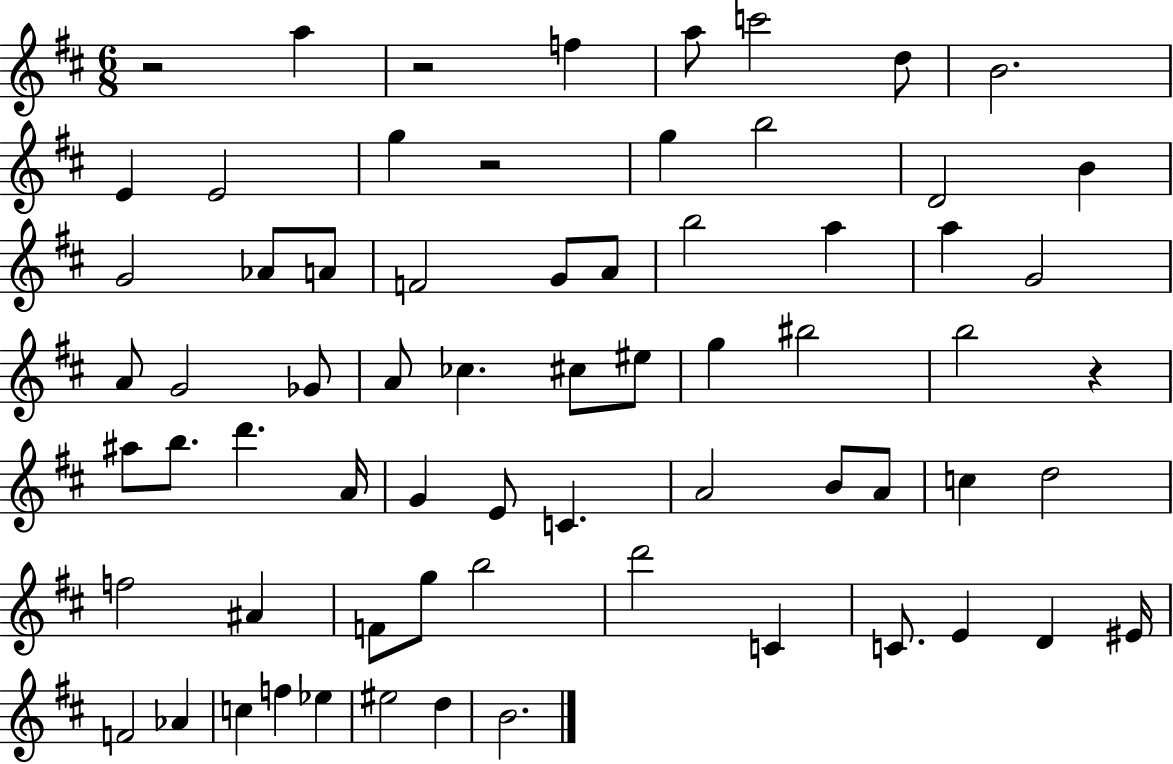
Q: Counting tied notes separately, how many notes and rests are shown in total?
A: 68